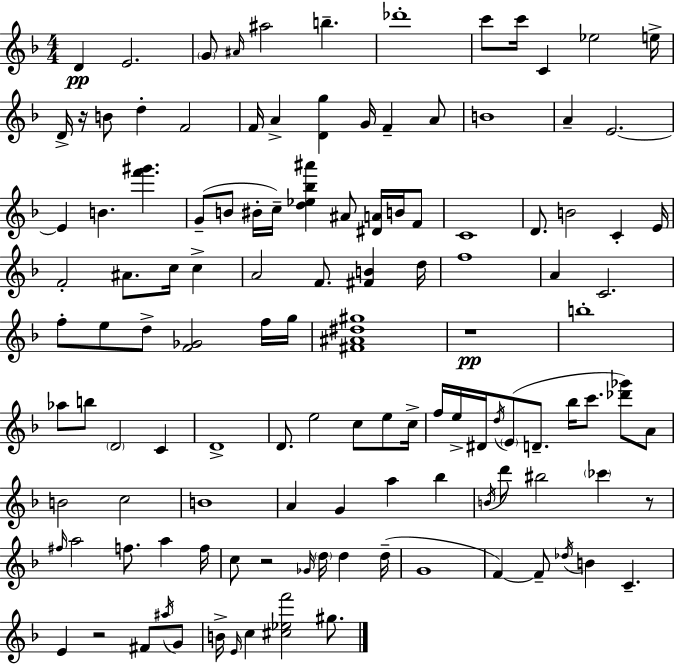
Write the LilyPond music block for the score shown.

{
  \clef treble
  \numericTimeSignature
  \time 4/4
  \key f \major
  d'4\pp e'2. | \parenthesize g'8 \grace { ais'16 } ais''2 b''4.-- | des'''1-. | c'''8 c'''16 c'4 ees''2 e''16-> | \break d'16-> r16 b'8 d''4-. f'2 | f'16 a'4-> <d' g''>4 g'16 f'4-- a'8 | b'1 | a'4-- e'2.~ | \break e'4 b'4. <f''' gis'''>4. | g'8--( b'8 bis'16-. c''16--) <d'' ees'' bes'' ais'''>4 ais'8 <dis' a'>16 b'16 f'8 | c'1 | d'8. b'2 c'4-. e'16 | \break f'2-. ais'8. c''16 c''4-> | a'2 f'8. <fis' b'>4 d''16 | f''1 | a'4 c'2. | \break f''8-. e''8 d''8-> <f' ges'>2 f''16 g''16 | <fis' ais' dis'' gis''>1 | r1\pp | b''1-. | \break aes''8 b''8 \parenthesize d'2 c'4 | d'1-> | d'8. e''2 c''8 e''8 c''16-> | f''16 e''16-> dis'16 \acciaccatura { d''16 } \parenthesize e'8( d'8.-- bes''16 c'''8. <des''' ges'''>8) a'8 | \break b'2 c''2 | b'1 | a'4 g'4 a''4 bes''4 | \acciaccatura { b'16 } d'''8 bis''2 \parenthesize ces'''4 r8 | \break \grace { fis''16 } a''2 f''8. a''4 f''16 | c''8 r2 \grace { ges'16 } \parenthesize d''16 d''4 d''16--( | g'1 | f'4~) f'8-- \acciaccatura { des''16 } b'4 c'4.-- | \break e'4 r2 fis'8 \acciaccatura { ais''16 } g'8 | b'16-> \grace { e'16 } c''4 <cis'' ees'' f'''>2 gis''8. | \bar "|."
}